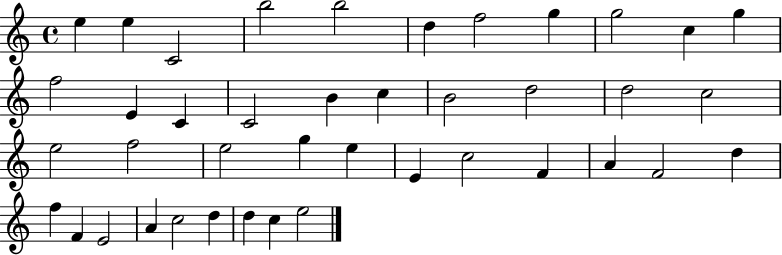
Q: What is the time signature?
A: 4/4